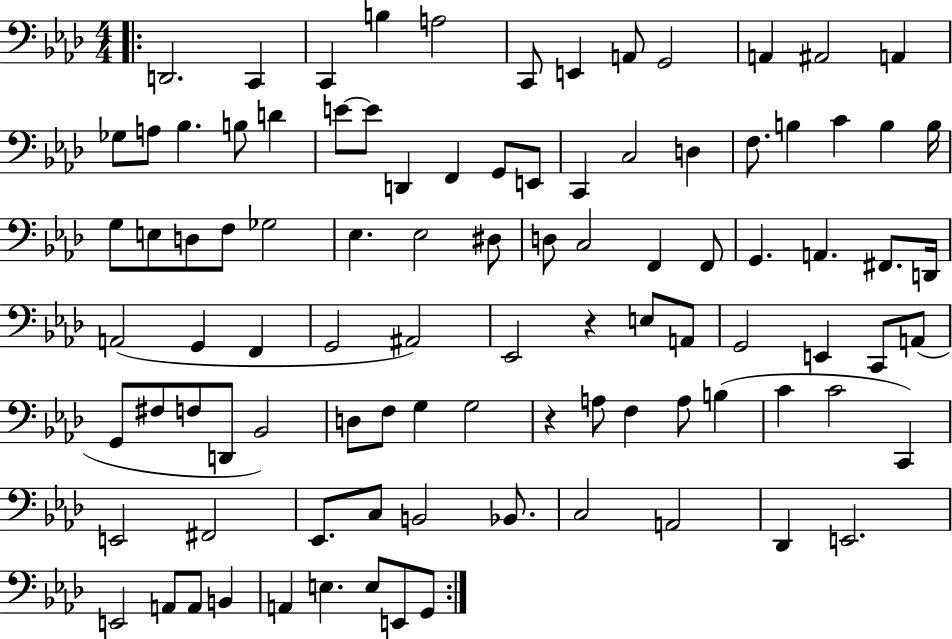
{
  \clef bass
  \numericTimeSignature
  \time 4/4
  \key aes \major
  \repeat volta 2 { \bar ".|:" d,2. c,4 | c,4 b4 a2 | c,8 e,4 a,8 g,2 | a,4 ais,2 a,4 | \break ges8 a8 bes4. b8 d'4 | e'8~ e'8 d,4 f,4 g,8 e,8 | c,4 c2 d4 | f8. b4 c'4 b4 b16 | \break g8 e8 d8 f8 ges2 | ees4. ees2 dis8 | d8 c2 f,4 f,8 | g,4. a,4. fis,8. d,16 | \break a,2( g,4 f,4 | g,2 ais,2) | ees,2 r4 e8 a,8 | g,2 e,4 c,8 a,8( | \break g,8 fis8 f8 d,8 bes,2) | d8 f8 g4 g2 | r4 a8 f4 a8 b4( | c'4 c'2 c,4) | \break e,2 fis,2 | ees,8. c8 b,2 bes,8. | c2 a,2 | des,4 e,2. | \break e,2 a,8 a,8 b,4 | a,4 e4. e8 e,8 g,8 | }
}